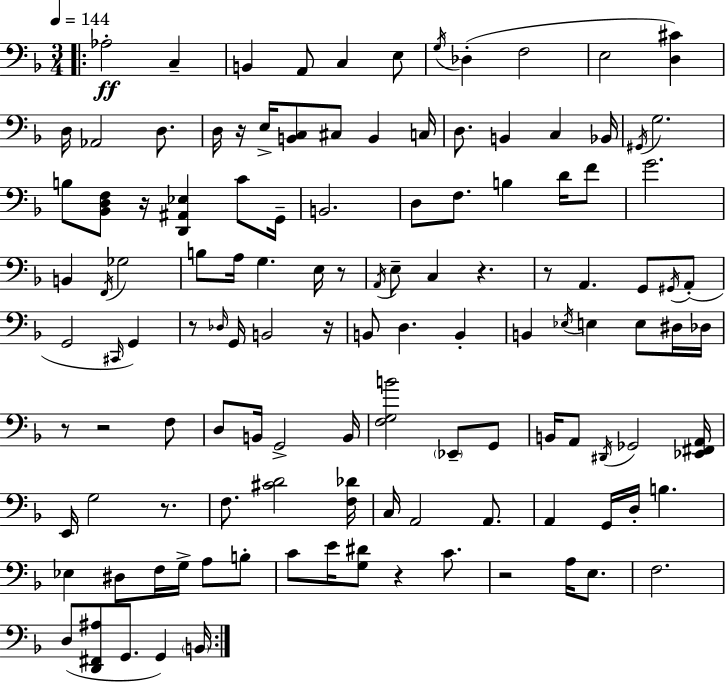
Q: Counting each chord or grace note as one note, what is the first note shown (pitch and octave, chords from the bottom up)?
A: Ab3